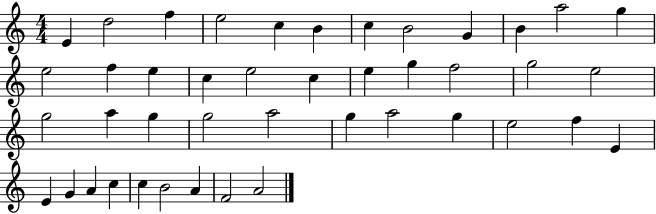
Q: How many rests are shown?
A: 0